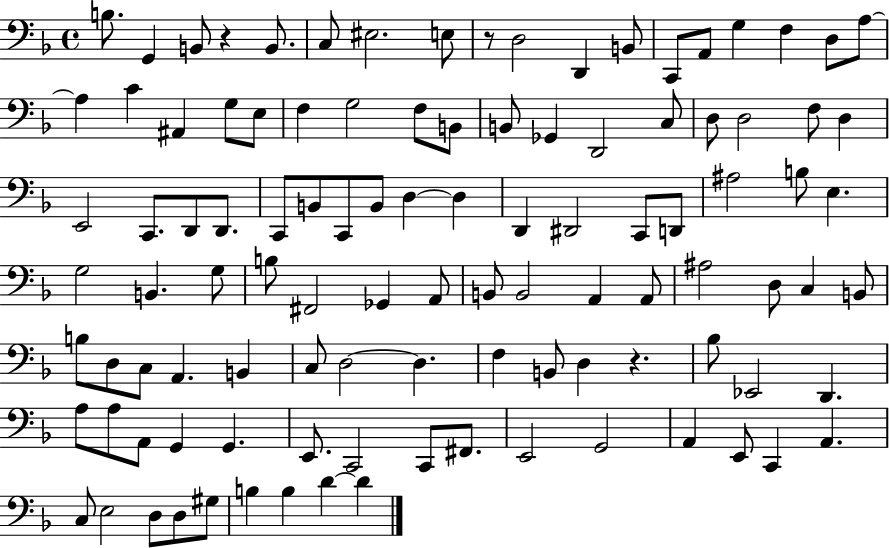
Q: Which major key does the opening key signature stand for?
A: F major